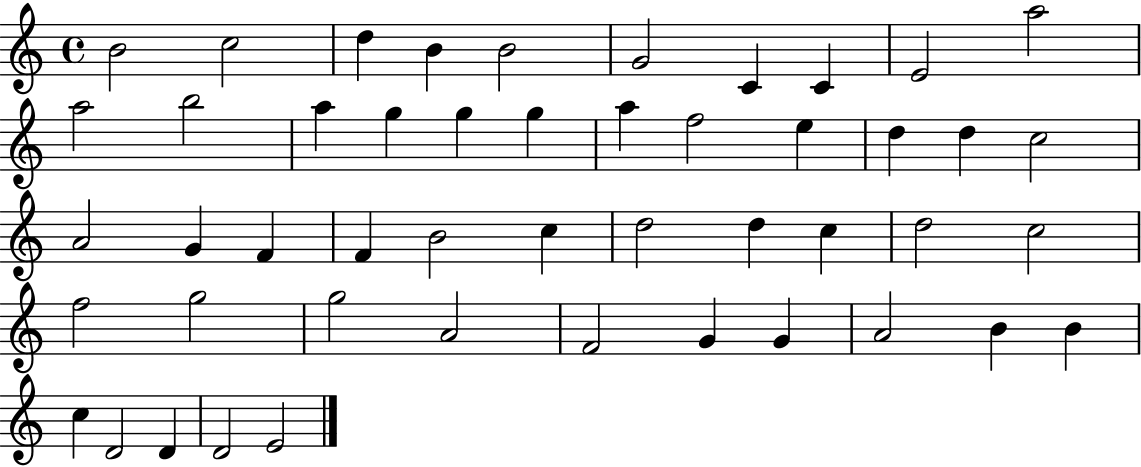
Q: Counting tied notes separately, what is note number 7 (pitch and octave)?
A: C4